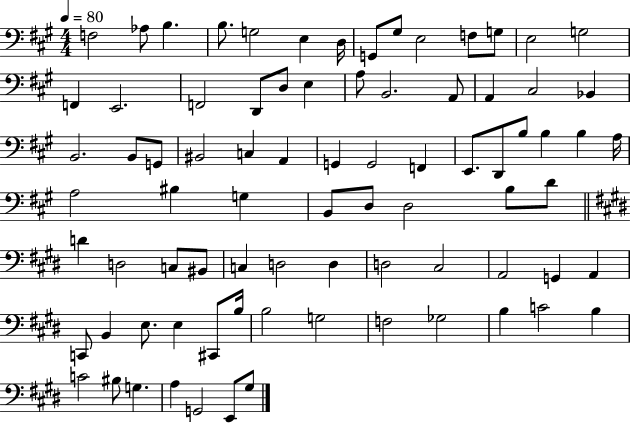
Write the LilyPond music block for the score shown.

{
  \clef bass
  \numericTimeSignature
  \time 4/4
  \key a \major
  \tempo 4 = 80
  f2 aes8 b4. | b8. g2 e4 d16 | g,8 gis8 e2 f8 g8 | e2 g2 | \break f,4 e,2. | f,2 d,8 d8 e4 | a8 b,2. a,8 | a,4 cis2 bes,4 | \break b,2. b,8 g,8 | bis,2 c4 a,4 | g,4 g,2 f,4 | e,8. d,8 b8 b4 b4 a16 | \break a2 bis4 g4 | b,8 d8 d2 b8 d'8 | \bar "||" \break \key e \major d'4 d2 c8 bis,8 | c4 d2 d4 | d2 cis2 | a,2 g,4 a,4 | \break c,8 b,4 e8. e4 cis,8 b16 | b2 g2 | f2 ges2 | b4 c'2 b4 | \break c'2 bis8 g4. | a4 g,2 e,8 gis8 | \bar "|."
}